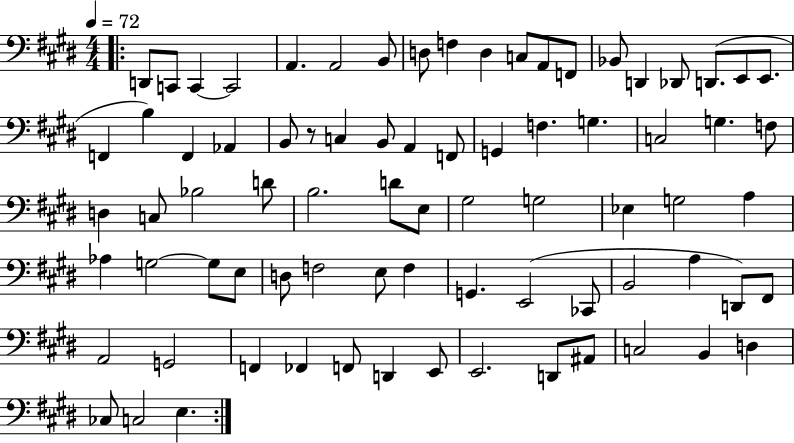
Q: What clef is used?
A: bass